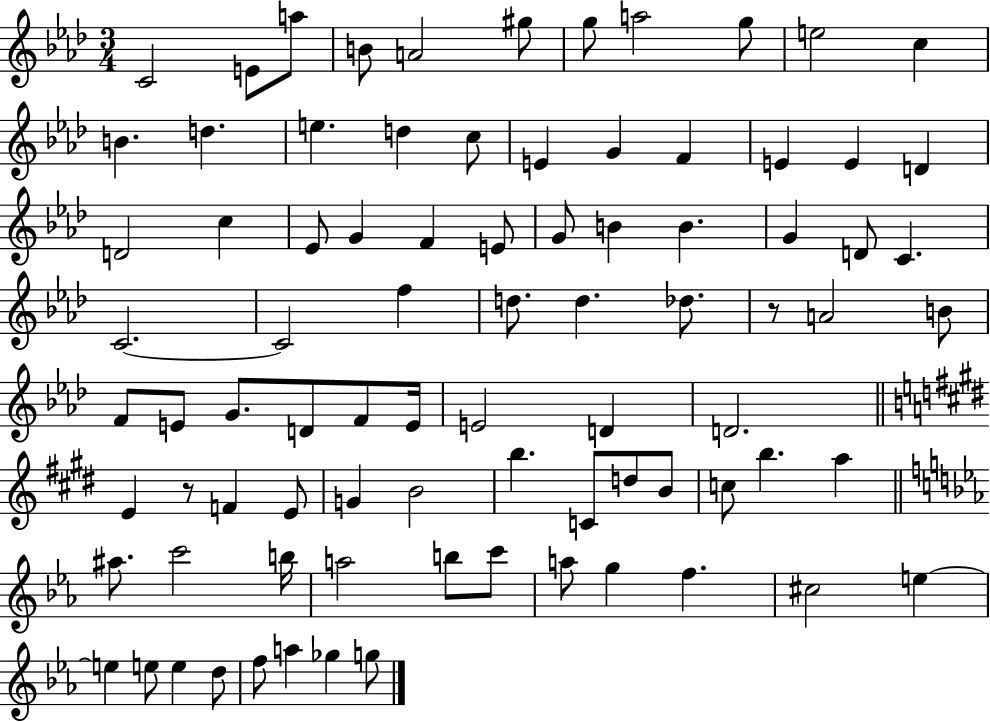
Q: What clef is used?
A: treble